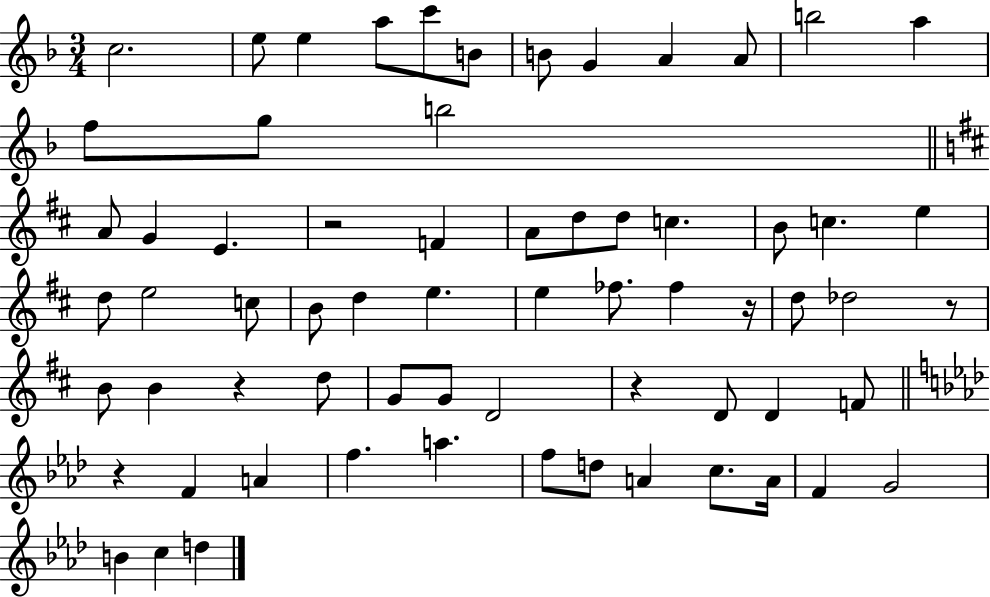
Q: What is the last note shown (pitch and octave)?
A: D5